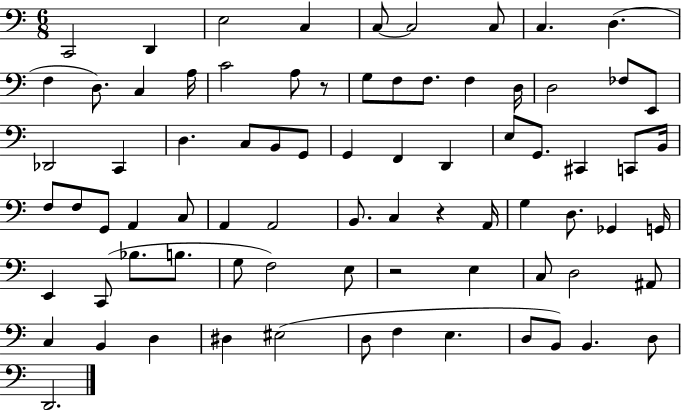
C2/h D2/q E3/h C3/q C3/e C3/h C3/e C3/q. D3/q. F3/q D3/e. C3/q A3/s C4/h A3/e R/e G3/e F3/e F3/e. F3/q D3/s D3/h Fb3/e E2/e Db2/h C2/q D3/q. C3/e B2/e G2/e G2/q F2/q D2/q E3/e G2/e. C#2/q C2/e B2/s F3/e F3/e G2/e A2/q C3/e A2/q A2/h B2/e. C3/q R/q A2/s G3/q D3/e. Gb2/q G2/s E2/q C2/e Bb3/e. B3/e. G3/e F3/h E3/e R/h E3/q C3/e D3/h A#2/e C3/q B2/q D3/q D#3/q E#3/h D3/e F3/q E3/q. D3/e B2/e B2/q. D3/e D2/h.